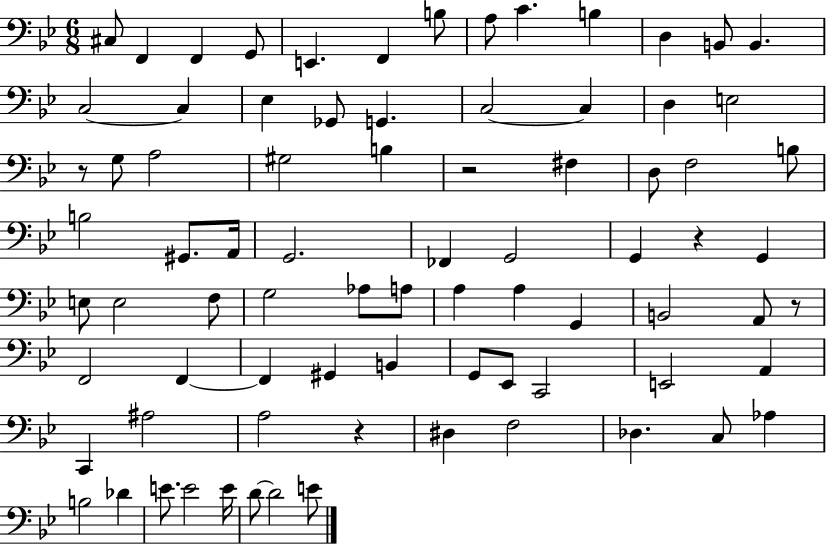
{
  \clef bass
  \numericTimeSignature
  \time 6/8
  \key bes \major
  cis8 f,4 f,4 g,8 | e,4. f,4 b8 | a8 c'4. b4 | d4 b,8 b,4. | \break c2~ c4 | ees4 ges,8 g,4. | c2~ c4 | d4 e2 | \break r8 g8 a2 | gis2 b4 | r2 fis4 | d8 f2 b8 | \break b2 gis,8. a,16 | g,2. | fes,4 g,2 | g,4 r4 g,4 | \break e8 e2 f8 | g2 aes8 a8 | a4 a4 g,4 | b,2 a,8 r8 | \break f,2 f,4~ | f,4 gis,4 b,4 | g,8 ees,8 c,2 | e,2 a,4 | \break c,4 ais2 | a2 r4 | dis4 f2 | des4. c8 aes4 | \break b2 des'4 | e'8. e'2 e'16 | d'8~ d'2 e'8 | \bar "|."
}